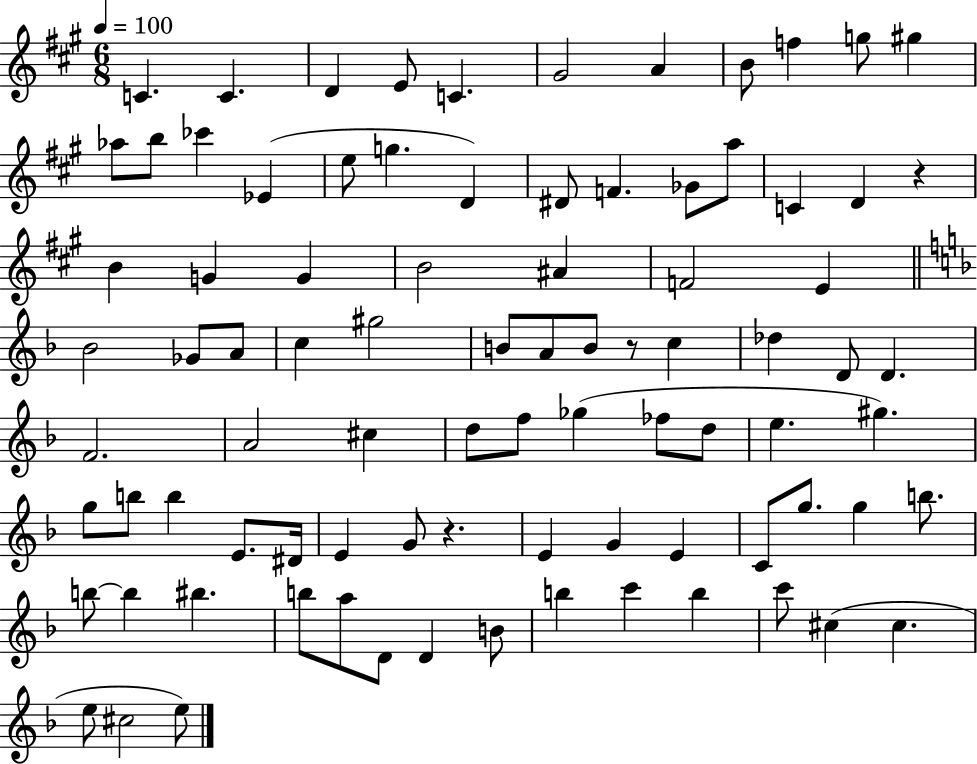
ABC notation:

X:1
T:
M:6/8
L:1/8
Q:1/4=100
K:A
=C3 =C3 | D2 E =C3 | G4 A2 | B =f2 =g ^g2 |
_a b _c'2 (_E2 | e =g3 D2) | ^D =F3 _G a | =C2 D2 z2 |
B2 =G2 =G2 | B4 ^A2 | =F4 E2 ||
K:F
B4 _G A | c2 ^g4 | =B A =B z c2 | _d2 =D =D3 |
F6 | A4 ^c2 | d f (_g2 _f d | e3 ^g3) |
g =b =b2 E3/2 ^D/2 | E2 G z3 | E2 G2 E2 | C g3/2 g2 =b3/2 |
=b- =b2 ^b3 | =b a D D2 =B | =b2 c'2 =b2 | c' (^c2 ^c3 |
e ^c4 e) |]